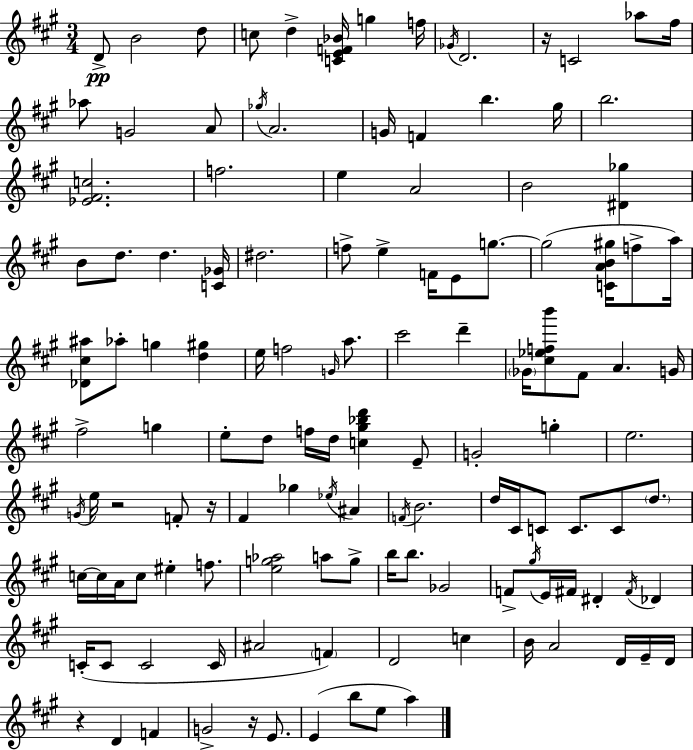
D4/e B4/h D5/e C5/e D5/q [C4,E4,F4,Bb4]/s G5/q F5/s {Gb4/s} D4/h. R/s C4/h Ab5/e F#5/s Ab5/e G4/h A4/e {Gb5/s} A4/h. G4/s F4/q B5/q. G#5/s B5/h. [Eb4,F#4,C5]/h. F5/h. E5/q A4/h B4/h [D#4,Gb5]/q B4/e D5/e. D5/q. [C4,Gb4]/s D#5/h. F5/e E5/q F4/s E4/e G5/e. G5/h [C4,A4,B4,G#5]/s F5/e A5/s [Db4,C#5,A#5]/e Ab5/e G5/q [D5,G#5]/q E5/s F5/h {G4/s} A5/e. C#6/h D6/q Gb4/s [C#5,Eb5,F5,B6]/e F#4/e A4/q. G4/s F#5/h G5/q E5/e D5/e F5/s D5/s [C5,G#5,Bb5,D6]/q E4/e G4/h G5/q E5/h. {G4/s} E5/s R/h F4/e R/s F#4/q Gb5/q {Eb5/s} A#4/q {F4/s} B4/h. D5/s C#4/s C4/e C4/e. C4/e D5/e. C5/s C5/s A4/s C5/e E#5/q F5/e. [E5,G5,Ab5]/h A5/e G5/e B5/s B5/e. Gb4/h F4/e {G#5/s} E4/s F#4/s D#4/q {F#4/s} Db4/q C4/s C4/e C4/h C4/s A#4/h F4/q D4/h C5/q B4/s A4/h D4/s E4/s D4/s R/q D4/q F4/q G4/h R/s E4/e. E4/q B5/e E5/e A5/q